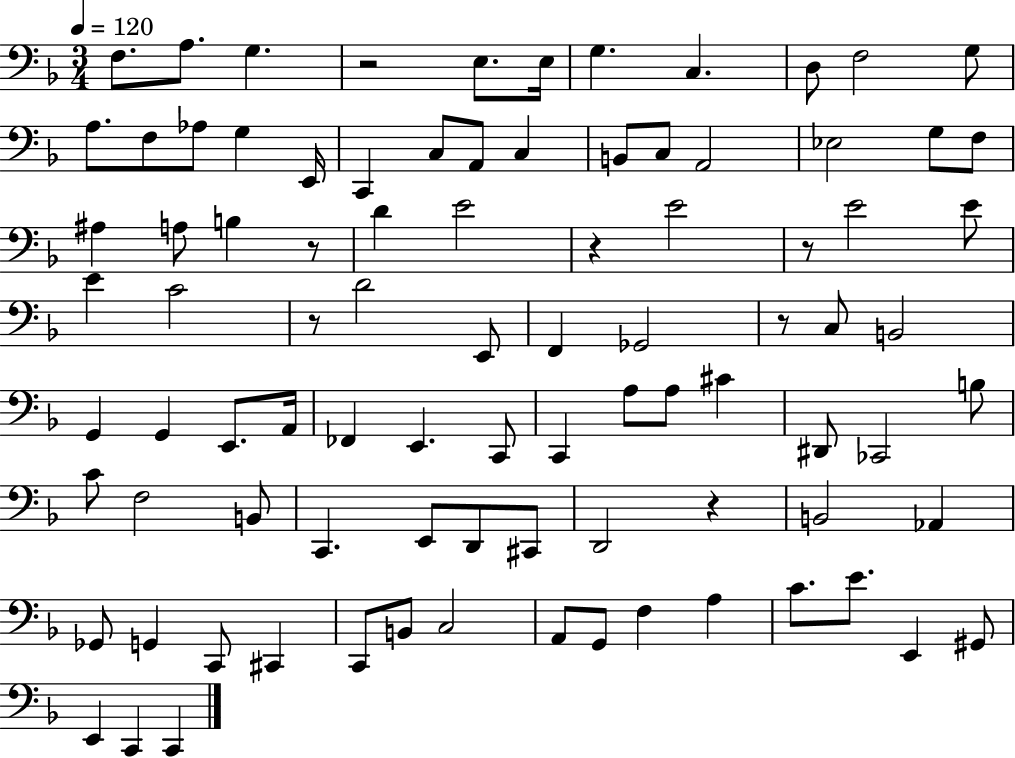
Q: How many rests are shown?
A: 7